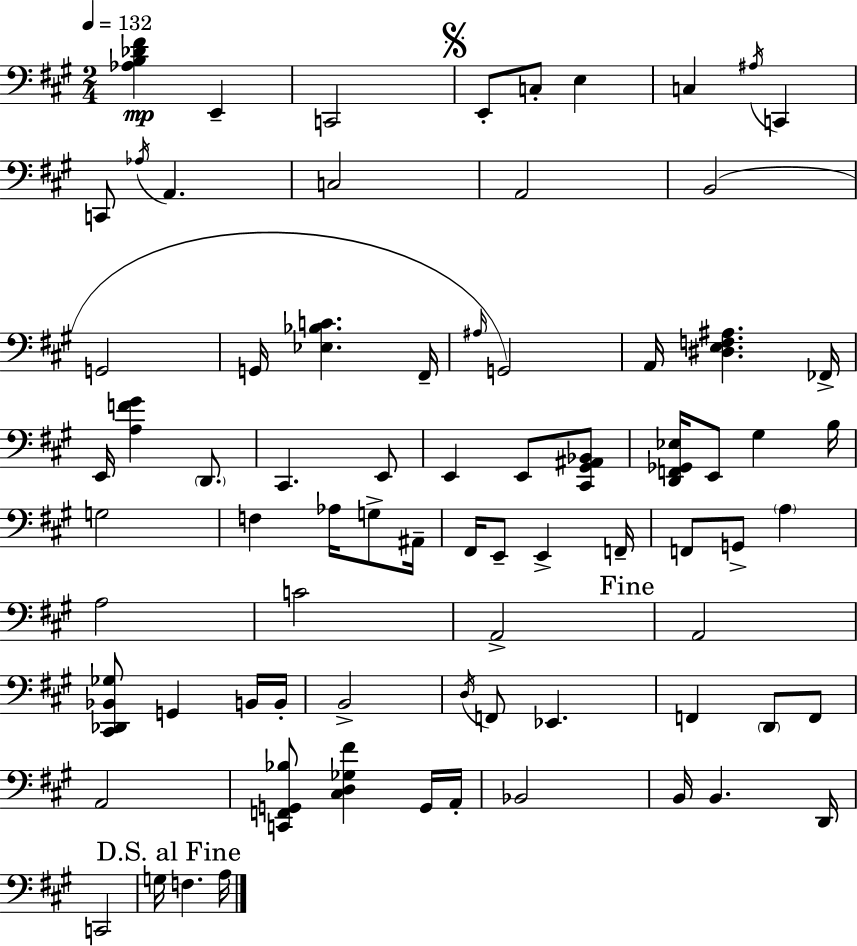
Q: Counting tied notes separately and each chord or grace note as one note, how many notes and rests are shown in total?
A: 76